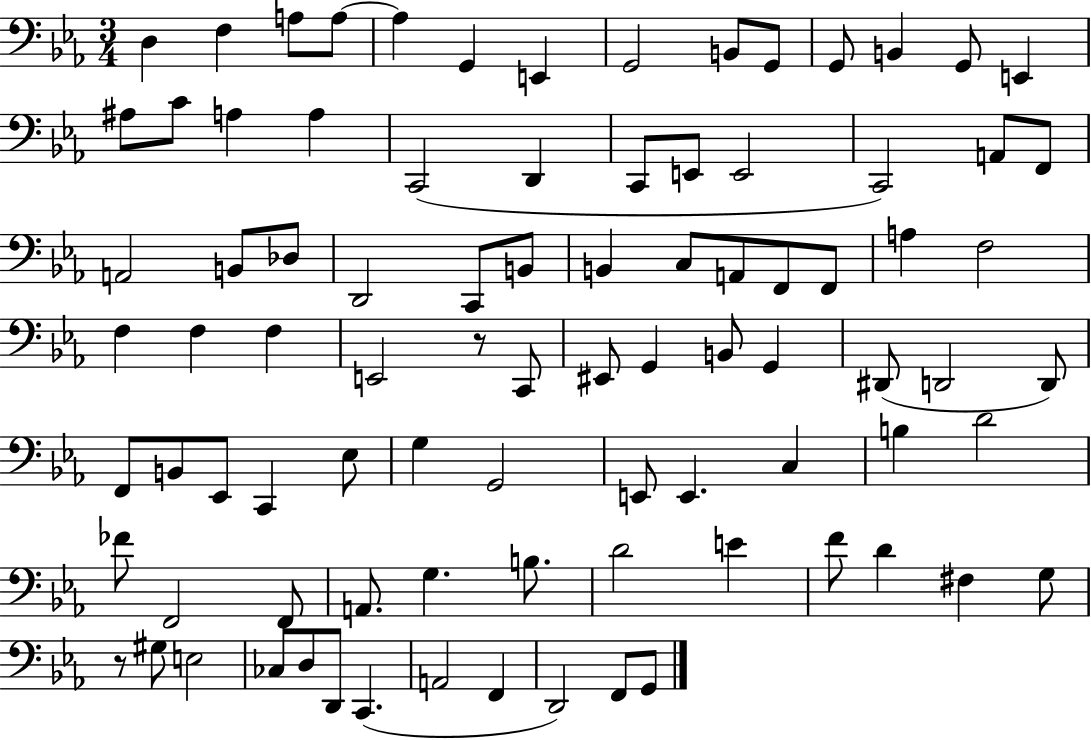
D3/q F3/q A3/e A3/e A3/q G2/q E2/q G2/h B2/e G2/e G2/e B2/q G2/e E2/q A#3/e C4/e A3/q A3/q C2/h D2/q C2/e E2/e E2/h C2/h A2/e F2/e A2/h B2/e Db3/e D2/h C2/e B2/e B2/q C3/e A2/e F2/e F2/e A3/q F3/h F3/q F3/q F3/q E2/h R/e C2/e E#2/e G2/q B2/e G2/q D#2/e D2/h D2/e F2/e B2/e Eb2/e C2/q Eb3/e G3/q G2/h E2/e E2/q. C3/q B3/q D4/h Fb4/e F2/h F2/e A2/e. G3/q. B3/e. D4/h E4/q F4/e D4/q F#3/q G3/e R/e G#3/e E3/h Cb3/e D3/e D2/e C2/q. A2/h F2/q D2/h F2/e G2/e